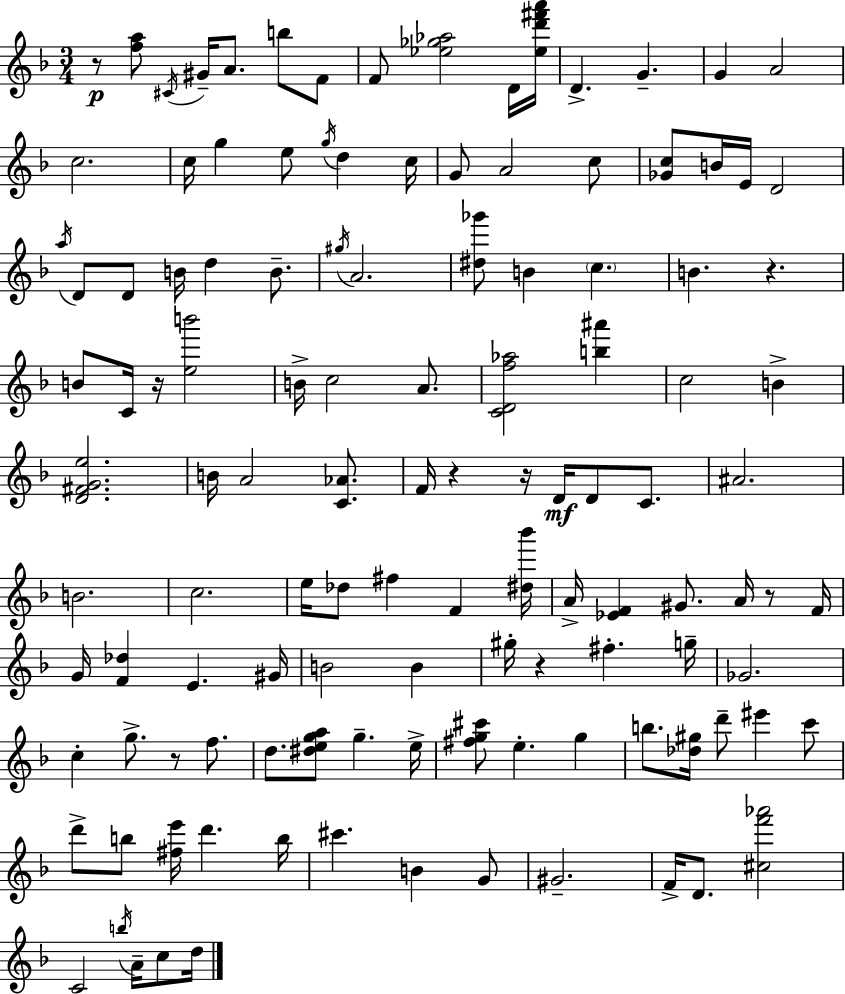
X:1
T:
M:3/4
L:1/8
K:Dm
!p!z [fa] {/^C/2} !tenuto!^G/2 A3/2 =b F | F [_e_g_a]4 D/2 [_ed'^f'=a']/2 | !accent!D3 !tenuto!G3 | G2 A4 |
c6 | c/2 g2 e {/g/2} d2 c/2 | G A4 c | [_Gc] =B/2 E/2 D4 |
{/a/2} D D =B/2 d2 !tenuto!=B3/2 | {/^g/2} A6 | [^d_g'] =B2 c3 | =B3 z3 |
=B C/2 z/2 [e=b']4 | !accent!=B/2 c4 A3/2 | [CDf_a]4 [=b^a']2 | c4 !accent!=B2 |
[D^FGe]6 | =B/2 A4 [C_A]3/2 | F/2 z2 z/2 !mf!D/2 D C3/2 | ^A6 |
=B6 | c6 | e/2 _d ^f2 =F2 [^db']/2 | !accent!A/2 [_EF]2 ^G3/2 A/2 z F/2 |
G/2 [F_d]2 E3 ^G/2 | =B4 =B2 | .^g/2 z2 .^f3 !tenuto!=g/2 | _G6 |
.c2 !accent!g3/2 z f3/2 | d3/2 [^dega] !tenuto!g3 !accent!e/2 | [^fg^c'] .e3 g2 | =b3/2 [_d^g]/2 !tenuto!=d' ^e'2 c' |
!accent!d' =b [^fe']/2 d'3 =b/2 | ^c'3 =B2 G | !tenuto!^G6 | !accent!F/2 D3/2 [^cf'_a']4 |
C4 {/=b/2} !tenuto!A/2 c d/2 |]